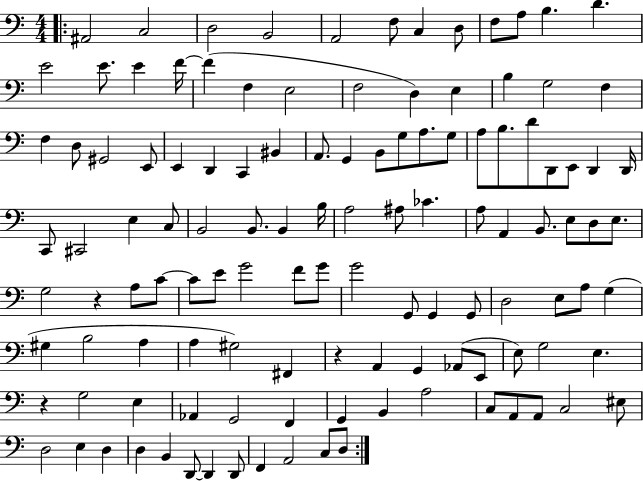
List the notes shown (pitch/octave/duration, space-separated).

A#2/h C3/h D3/h B2/h A2/h F3/e C3/q D3/e F3/e A3/e B3/q. D4/q. E4/h E4/e. E4/q F4/s F4/q F3/q E3/h F3/h D3/q E3/q B3/q G3/h F3/q F3/q D3/e G#2/h E2/e E2/q D2/q C2/q B#2/q A2/e. G2/q B2/e G3/e A3/e. G3/e A3/e B3/e. D4/e D2/e E2/e D2/q D2/s C2/e C#2/h E3/q C3/e B2/h B2/e. B2/q B3/s A3/h A#3/e Cb4/q. A3/e A2/q B2/e. E3/e D3/e E3/e. G3/h R/q A3/e C4/e C4/e E4/e G4/h F4/e G4/e G4/h G2/e G2/q G2/e D3/h E3/e A3/e G3/q G#3/q B3/h A3/q A3/q G#3/h F#2/q R/q A2/q G2/q Ab2/e E2/e E3/e G3/h E3/q. R/q G3/h E3/q Ab2/q G2/h F2/q G2/q B2/q A3/h C3/e A2/e A2/e C3/h E#3/e D3/h E3/q D3/q D3/q B2/q D2/e D2/q D2/e F2/q A2/h C3/e D3/e